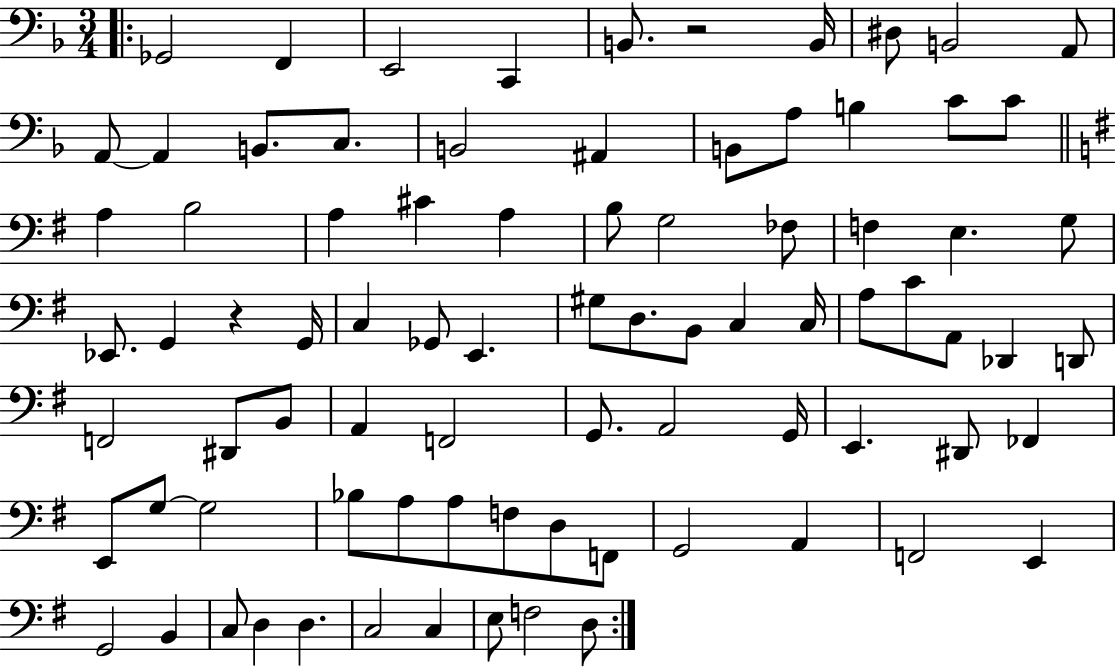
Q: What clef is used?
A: bass